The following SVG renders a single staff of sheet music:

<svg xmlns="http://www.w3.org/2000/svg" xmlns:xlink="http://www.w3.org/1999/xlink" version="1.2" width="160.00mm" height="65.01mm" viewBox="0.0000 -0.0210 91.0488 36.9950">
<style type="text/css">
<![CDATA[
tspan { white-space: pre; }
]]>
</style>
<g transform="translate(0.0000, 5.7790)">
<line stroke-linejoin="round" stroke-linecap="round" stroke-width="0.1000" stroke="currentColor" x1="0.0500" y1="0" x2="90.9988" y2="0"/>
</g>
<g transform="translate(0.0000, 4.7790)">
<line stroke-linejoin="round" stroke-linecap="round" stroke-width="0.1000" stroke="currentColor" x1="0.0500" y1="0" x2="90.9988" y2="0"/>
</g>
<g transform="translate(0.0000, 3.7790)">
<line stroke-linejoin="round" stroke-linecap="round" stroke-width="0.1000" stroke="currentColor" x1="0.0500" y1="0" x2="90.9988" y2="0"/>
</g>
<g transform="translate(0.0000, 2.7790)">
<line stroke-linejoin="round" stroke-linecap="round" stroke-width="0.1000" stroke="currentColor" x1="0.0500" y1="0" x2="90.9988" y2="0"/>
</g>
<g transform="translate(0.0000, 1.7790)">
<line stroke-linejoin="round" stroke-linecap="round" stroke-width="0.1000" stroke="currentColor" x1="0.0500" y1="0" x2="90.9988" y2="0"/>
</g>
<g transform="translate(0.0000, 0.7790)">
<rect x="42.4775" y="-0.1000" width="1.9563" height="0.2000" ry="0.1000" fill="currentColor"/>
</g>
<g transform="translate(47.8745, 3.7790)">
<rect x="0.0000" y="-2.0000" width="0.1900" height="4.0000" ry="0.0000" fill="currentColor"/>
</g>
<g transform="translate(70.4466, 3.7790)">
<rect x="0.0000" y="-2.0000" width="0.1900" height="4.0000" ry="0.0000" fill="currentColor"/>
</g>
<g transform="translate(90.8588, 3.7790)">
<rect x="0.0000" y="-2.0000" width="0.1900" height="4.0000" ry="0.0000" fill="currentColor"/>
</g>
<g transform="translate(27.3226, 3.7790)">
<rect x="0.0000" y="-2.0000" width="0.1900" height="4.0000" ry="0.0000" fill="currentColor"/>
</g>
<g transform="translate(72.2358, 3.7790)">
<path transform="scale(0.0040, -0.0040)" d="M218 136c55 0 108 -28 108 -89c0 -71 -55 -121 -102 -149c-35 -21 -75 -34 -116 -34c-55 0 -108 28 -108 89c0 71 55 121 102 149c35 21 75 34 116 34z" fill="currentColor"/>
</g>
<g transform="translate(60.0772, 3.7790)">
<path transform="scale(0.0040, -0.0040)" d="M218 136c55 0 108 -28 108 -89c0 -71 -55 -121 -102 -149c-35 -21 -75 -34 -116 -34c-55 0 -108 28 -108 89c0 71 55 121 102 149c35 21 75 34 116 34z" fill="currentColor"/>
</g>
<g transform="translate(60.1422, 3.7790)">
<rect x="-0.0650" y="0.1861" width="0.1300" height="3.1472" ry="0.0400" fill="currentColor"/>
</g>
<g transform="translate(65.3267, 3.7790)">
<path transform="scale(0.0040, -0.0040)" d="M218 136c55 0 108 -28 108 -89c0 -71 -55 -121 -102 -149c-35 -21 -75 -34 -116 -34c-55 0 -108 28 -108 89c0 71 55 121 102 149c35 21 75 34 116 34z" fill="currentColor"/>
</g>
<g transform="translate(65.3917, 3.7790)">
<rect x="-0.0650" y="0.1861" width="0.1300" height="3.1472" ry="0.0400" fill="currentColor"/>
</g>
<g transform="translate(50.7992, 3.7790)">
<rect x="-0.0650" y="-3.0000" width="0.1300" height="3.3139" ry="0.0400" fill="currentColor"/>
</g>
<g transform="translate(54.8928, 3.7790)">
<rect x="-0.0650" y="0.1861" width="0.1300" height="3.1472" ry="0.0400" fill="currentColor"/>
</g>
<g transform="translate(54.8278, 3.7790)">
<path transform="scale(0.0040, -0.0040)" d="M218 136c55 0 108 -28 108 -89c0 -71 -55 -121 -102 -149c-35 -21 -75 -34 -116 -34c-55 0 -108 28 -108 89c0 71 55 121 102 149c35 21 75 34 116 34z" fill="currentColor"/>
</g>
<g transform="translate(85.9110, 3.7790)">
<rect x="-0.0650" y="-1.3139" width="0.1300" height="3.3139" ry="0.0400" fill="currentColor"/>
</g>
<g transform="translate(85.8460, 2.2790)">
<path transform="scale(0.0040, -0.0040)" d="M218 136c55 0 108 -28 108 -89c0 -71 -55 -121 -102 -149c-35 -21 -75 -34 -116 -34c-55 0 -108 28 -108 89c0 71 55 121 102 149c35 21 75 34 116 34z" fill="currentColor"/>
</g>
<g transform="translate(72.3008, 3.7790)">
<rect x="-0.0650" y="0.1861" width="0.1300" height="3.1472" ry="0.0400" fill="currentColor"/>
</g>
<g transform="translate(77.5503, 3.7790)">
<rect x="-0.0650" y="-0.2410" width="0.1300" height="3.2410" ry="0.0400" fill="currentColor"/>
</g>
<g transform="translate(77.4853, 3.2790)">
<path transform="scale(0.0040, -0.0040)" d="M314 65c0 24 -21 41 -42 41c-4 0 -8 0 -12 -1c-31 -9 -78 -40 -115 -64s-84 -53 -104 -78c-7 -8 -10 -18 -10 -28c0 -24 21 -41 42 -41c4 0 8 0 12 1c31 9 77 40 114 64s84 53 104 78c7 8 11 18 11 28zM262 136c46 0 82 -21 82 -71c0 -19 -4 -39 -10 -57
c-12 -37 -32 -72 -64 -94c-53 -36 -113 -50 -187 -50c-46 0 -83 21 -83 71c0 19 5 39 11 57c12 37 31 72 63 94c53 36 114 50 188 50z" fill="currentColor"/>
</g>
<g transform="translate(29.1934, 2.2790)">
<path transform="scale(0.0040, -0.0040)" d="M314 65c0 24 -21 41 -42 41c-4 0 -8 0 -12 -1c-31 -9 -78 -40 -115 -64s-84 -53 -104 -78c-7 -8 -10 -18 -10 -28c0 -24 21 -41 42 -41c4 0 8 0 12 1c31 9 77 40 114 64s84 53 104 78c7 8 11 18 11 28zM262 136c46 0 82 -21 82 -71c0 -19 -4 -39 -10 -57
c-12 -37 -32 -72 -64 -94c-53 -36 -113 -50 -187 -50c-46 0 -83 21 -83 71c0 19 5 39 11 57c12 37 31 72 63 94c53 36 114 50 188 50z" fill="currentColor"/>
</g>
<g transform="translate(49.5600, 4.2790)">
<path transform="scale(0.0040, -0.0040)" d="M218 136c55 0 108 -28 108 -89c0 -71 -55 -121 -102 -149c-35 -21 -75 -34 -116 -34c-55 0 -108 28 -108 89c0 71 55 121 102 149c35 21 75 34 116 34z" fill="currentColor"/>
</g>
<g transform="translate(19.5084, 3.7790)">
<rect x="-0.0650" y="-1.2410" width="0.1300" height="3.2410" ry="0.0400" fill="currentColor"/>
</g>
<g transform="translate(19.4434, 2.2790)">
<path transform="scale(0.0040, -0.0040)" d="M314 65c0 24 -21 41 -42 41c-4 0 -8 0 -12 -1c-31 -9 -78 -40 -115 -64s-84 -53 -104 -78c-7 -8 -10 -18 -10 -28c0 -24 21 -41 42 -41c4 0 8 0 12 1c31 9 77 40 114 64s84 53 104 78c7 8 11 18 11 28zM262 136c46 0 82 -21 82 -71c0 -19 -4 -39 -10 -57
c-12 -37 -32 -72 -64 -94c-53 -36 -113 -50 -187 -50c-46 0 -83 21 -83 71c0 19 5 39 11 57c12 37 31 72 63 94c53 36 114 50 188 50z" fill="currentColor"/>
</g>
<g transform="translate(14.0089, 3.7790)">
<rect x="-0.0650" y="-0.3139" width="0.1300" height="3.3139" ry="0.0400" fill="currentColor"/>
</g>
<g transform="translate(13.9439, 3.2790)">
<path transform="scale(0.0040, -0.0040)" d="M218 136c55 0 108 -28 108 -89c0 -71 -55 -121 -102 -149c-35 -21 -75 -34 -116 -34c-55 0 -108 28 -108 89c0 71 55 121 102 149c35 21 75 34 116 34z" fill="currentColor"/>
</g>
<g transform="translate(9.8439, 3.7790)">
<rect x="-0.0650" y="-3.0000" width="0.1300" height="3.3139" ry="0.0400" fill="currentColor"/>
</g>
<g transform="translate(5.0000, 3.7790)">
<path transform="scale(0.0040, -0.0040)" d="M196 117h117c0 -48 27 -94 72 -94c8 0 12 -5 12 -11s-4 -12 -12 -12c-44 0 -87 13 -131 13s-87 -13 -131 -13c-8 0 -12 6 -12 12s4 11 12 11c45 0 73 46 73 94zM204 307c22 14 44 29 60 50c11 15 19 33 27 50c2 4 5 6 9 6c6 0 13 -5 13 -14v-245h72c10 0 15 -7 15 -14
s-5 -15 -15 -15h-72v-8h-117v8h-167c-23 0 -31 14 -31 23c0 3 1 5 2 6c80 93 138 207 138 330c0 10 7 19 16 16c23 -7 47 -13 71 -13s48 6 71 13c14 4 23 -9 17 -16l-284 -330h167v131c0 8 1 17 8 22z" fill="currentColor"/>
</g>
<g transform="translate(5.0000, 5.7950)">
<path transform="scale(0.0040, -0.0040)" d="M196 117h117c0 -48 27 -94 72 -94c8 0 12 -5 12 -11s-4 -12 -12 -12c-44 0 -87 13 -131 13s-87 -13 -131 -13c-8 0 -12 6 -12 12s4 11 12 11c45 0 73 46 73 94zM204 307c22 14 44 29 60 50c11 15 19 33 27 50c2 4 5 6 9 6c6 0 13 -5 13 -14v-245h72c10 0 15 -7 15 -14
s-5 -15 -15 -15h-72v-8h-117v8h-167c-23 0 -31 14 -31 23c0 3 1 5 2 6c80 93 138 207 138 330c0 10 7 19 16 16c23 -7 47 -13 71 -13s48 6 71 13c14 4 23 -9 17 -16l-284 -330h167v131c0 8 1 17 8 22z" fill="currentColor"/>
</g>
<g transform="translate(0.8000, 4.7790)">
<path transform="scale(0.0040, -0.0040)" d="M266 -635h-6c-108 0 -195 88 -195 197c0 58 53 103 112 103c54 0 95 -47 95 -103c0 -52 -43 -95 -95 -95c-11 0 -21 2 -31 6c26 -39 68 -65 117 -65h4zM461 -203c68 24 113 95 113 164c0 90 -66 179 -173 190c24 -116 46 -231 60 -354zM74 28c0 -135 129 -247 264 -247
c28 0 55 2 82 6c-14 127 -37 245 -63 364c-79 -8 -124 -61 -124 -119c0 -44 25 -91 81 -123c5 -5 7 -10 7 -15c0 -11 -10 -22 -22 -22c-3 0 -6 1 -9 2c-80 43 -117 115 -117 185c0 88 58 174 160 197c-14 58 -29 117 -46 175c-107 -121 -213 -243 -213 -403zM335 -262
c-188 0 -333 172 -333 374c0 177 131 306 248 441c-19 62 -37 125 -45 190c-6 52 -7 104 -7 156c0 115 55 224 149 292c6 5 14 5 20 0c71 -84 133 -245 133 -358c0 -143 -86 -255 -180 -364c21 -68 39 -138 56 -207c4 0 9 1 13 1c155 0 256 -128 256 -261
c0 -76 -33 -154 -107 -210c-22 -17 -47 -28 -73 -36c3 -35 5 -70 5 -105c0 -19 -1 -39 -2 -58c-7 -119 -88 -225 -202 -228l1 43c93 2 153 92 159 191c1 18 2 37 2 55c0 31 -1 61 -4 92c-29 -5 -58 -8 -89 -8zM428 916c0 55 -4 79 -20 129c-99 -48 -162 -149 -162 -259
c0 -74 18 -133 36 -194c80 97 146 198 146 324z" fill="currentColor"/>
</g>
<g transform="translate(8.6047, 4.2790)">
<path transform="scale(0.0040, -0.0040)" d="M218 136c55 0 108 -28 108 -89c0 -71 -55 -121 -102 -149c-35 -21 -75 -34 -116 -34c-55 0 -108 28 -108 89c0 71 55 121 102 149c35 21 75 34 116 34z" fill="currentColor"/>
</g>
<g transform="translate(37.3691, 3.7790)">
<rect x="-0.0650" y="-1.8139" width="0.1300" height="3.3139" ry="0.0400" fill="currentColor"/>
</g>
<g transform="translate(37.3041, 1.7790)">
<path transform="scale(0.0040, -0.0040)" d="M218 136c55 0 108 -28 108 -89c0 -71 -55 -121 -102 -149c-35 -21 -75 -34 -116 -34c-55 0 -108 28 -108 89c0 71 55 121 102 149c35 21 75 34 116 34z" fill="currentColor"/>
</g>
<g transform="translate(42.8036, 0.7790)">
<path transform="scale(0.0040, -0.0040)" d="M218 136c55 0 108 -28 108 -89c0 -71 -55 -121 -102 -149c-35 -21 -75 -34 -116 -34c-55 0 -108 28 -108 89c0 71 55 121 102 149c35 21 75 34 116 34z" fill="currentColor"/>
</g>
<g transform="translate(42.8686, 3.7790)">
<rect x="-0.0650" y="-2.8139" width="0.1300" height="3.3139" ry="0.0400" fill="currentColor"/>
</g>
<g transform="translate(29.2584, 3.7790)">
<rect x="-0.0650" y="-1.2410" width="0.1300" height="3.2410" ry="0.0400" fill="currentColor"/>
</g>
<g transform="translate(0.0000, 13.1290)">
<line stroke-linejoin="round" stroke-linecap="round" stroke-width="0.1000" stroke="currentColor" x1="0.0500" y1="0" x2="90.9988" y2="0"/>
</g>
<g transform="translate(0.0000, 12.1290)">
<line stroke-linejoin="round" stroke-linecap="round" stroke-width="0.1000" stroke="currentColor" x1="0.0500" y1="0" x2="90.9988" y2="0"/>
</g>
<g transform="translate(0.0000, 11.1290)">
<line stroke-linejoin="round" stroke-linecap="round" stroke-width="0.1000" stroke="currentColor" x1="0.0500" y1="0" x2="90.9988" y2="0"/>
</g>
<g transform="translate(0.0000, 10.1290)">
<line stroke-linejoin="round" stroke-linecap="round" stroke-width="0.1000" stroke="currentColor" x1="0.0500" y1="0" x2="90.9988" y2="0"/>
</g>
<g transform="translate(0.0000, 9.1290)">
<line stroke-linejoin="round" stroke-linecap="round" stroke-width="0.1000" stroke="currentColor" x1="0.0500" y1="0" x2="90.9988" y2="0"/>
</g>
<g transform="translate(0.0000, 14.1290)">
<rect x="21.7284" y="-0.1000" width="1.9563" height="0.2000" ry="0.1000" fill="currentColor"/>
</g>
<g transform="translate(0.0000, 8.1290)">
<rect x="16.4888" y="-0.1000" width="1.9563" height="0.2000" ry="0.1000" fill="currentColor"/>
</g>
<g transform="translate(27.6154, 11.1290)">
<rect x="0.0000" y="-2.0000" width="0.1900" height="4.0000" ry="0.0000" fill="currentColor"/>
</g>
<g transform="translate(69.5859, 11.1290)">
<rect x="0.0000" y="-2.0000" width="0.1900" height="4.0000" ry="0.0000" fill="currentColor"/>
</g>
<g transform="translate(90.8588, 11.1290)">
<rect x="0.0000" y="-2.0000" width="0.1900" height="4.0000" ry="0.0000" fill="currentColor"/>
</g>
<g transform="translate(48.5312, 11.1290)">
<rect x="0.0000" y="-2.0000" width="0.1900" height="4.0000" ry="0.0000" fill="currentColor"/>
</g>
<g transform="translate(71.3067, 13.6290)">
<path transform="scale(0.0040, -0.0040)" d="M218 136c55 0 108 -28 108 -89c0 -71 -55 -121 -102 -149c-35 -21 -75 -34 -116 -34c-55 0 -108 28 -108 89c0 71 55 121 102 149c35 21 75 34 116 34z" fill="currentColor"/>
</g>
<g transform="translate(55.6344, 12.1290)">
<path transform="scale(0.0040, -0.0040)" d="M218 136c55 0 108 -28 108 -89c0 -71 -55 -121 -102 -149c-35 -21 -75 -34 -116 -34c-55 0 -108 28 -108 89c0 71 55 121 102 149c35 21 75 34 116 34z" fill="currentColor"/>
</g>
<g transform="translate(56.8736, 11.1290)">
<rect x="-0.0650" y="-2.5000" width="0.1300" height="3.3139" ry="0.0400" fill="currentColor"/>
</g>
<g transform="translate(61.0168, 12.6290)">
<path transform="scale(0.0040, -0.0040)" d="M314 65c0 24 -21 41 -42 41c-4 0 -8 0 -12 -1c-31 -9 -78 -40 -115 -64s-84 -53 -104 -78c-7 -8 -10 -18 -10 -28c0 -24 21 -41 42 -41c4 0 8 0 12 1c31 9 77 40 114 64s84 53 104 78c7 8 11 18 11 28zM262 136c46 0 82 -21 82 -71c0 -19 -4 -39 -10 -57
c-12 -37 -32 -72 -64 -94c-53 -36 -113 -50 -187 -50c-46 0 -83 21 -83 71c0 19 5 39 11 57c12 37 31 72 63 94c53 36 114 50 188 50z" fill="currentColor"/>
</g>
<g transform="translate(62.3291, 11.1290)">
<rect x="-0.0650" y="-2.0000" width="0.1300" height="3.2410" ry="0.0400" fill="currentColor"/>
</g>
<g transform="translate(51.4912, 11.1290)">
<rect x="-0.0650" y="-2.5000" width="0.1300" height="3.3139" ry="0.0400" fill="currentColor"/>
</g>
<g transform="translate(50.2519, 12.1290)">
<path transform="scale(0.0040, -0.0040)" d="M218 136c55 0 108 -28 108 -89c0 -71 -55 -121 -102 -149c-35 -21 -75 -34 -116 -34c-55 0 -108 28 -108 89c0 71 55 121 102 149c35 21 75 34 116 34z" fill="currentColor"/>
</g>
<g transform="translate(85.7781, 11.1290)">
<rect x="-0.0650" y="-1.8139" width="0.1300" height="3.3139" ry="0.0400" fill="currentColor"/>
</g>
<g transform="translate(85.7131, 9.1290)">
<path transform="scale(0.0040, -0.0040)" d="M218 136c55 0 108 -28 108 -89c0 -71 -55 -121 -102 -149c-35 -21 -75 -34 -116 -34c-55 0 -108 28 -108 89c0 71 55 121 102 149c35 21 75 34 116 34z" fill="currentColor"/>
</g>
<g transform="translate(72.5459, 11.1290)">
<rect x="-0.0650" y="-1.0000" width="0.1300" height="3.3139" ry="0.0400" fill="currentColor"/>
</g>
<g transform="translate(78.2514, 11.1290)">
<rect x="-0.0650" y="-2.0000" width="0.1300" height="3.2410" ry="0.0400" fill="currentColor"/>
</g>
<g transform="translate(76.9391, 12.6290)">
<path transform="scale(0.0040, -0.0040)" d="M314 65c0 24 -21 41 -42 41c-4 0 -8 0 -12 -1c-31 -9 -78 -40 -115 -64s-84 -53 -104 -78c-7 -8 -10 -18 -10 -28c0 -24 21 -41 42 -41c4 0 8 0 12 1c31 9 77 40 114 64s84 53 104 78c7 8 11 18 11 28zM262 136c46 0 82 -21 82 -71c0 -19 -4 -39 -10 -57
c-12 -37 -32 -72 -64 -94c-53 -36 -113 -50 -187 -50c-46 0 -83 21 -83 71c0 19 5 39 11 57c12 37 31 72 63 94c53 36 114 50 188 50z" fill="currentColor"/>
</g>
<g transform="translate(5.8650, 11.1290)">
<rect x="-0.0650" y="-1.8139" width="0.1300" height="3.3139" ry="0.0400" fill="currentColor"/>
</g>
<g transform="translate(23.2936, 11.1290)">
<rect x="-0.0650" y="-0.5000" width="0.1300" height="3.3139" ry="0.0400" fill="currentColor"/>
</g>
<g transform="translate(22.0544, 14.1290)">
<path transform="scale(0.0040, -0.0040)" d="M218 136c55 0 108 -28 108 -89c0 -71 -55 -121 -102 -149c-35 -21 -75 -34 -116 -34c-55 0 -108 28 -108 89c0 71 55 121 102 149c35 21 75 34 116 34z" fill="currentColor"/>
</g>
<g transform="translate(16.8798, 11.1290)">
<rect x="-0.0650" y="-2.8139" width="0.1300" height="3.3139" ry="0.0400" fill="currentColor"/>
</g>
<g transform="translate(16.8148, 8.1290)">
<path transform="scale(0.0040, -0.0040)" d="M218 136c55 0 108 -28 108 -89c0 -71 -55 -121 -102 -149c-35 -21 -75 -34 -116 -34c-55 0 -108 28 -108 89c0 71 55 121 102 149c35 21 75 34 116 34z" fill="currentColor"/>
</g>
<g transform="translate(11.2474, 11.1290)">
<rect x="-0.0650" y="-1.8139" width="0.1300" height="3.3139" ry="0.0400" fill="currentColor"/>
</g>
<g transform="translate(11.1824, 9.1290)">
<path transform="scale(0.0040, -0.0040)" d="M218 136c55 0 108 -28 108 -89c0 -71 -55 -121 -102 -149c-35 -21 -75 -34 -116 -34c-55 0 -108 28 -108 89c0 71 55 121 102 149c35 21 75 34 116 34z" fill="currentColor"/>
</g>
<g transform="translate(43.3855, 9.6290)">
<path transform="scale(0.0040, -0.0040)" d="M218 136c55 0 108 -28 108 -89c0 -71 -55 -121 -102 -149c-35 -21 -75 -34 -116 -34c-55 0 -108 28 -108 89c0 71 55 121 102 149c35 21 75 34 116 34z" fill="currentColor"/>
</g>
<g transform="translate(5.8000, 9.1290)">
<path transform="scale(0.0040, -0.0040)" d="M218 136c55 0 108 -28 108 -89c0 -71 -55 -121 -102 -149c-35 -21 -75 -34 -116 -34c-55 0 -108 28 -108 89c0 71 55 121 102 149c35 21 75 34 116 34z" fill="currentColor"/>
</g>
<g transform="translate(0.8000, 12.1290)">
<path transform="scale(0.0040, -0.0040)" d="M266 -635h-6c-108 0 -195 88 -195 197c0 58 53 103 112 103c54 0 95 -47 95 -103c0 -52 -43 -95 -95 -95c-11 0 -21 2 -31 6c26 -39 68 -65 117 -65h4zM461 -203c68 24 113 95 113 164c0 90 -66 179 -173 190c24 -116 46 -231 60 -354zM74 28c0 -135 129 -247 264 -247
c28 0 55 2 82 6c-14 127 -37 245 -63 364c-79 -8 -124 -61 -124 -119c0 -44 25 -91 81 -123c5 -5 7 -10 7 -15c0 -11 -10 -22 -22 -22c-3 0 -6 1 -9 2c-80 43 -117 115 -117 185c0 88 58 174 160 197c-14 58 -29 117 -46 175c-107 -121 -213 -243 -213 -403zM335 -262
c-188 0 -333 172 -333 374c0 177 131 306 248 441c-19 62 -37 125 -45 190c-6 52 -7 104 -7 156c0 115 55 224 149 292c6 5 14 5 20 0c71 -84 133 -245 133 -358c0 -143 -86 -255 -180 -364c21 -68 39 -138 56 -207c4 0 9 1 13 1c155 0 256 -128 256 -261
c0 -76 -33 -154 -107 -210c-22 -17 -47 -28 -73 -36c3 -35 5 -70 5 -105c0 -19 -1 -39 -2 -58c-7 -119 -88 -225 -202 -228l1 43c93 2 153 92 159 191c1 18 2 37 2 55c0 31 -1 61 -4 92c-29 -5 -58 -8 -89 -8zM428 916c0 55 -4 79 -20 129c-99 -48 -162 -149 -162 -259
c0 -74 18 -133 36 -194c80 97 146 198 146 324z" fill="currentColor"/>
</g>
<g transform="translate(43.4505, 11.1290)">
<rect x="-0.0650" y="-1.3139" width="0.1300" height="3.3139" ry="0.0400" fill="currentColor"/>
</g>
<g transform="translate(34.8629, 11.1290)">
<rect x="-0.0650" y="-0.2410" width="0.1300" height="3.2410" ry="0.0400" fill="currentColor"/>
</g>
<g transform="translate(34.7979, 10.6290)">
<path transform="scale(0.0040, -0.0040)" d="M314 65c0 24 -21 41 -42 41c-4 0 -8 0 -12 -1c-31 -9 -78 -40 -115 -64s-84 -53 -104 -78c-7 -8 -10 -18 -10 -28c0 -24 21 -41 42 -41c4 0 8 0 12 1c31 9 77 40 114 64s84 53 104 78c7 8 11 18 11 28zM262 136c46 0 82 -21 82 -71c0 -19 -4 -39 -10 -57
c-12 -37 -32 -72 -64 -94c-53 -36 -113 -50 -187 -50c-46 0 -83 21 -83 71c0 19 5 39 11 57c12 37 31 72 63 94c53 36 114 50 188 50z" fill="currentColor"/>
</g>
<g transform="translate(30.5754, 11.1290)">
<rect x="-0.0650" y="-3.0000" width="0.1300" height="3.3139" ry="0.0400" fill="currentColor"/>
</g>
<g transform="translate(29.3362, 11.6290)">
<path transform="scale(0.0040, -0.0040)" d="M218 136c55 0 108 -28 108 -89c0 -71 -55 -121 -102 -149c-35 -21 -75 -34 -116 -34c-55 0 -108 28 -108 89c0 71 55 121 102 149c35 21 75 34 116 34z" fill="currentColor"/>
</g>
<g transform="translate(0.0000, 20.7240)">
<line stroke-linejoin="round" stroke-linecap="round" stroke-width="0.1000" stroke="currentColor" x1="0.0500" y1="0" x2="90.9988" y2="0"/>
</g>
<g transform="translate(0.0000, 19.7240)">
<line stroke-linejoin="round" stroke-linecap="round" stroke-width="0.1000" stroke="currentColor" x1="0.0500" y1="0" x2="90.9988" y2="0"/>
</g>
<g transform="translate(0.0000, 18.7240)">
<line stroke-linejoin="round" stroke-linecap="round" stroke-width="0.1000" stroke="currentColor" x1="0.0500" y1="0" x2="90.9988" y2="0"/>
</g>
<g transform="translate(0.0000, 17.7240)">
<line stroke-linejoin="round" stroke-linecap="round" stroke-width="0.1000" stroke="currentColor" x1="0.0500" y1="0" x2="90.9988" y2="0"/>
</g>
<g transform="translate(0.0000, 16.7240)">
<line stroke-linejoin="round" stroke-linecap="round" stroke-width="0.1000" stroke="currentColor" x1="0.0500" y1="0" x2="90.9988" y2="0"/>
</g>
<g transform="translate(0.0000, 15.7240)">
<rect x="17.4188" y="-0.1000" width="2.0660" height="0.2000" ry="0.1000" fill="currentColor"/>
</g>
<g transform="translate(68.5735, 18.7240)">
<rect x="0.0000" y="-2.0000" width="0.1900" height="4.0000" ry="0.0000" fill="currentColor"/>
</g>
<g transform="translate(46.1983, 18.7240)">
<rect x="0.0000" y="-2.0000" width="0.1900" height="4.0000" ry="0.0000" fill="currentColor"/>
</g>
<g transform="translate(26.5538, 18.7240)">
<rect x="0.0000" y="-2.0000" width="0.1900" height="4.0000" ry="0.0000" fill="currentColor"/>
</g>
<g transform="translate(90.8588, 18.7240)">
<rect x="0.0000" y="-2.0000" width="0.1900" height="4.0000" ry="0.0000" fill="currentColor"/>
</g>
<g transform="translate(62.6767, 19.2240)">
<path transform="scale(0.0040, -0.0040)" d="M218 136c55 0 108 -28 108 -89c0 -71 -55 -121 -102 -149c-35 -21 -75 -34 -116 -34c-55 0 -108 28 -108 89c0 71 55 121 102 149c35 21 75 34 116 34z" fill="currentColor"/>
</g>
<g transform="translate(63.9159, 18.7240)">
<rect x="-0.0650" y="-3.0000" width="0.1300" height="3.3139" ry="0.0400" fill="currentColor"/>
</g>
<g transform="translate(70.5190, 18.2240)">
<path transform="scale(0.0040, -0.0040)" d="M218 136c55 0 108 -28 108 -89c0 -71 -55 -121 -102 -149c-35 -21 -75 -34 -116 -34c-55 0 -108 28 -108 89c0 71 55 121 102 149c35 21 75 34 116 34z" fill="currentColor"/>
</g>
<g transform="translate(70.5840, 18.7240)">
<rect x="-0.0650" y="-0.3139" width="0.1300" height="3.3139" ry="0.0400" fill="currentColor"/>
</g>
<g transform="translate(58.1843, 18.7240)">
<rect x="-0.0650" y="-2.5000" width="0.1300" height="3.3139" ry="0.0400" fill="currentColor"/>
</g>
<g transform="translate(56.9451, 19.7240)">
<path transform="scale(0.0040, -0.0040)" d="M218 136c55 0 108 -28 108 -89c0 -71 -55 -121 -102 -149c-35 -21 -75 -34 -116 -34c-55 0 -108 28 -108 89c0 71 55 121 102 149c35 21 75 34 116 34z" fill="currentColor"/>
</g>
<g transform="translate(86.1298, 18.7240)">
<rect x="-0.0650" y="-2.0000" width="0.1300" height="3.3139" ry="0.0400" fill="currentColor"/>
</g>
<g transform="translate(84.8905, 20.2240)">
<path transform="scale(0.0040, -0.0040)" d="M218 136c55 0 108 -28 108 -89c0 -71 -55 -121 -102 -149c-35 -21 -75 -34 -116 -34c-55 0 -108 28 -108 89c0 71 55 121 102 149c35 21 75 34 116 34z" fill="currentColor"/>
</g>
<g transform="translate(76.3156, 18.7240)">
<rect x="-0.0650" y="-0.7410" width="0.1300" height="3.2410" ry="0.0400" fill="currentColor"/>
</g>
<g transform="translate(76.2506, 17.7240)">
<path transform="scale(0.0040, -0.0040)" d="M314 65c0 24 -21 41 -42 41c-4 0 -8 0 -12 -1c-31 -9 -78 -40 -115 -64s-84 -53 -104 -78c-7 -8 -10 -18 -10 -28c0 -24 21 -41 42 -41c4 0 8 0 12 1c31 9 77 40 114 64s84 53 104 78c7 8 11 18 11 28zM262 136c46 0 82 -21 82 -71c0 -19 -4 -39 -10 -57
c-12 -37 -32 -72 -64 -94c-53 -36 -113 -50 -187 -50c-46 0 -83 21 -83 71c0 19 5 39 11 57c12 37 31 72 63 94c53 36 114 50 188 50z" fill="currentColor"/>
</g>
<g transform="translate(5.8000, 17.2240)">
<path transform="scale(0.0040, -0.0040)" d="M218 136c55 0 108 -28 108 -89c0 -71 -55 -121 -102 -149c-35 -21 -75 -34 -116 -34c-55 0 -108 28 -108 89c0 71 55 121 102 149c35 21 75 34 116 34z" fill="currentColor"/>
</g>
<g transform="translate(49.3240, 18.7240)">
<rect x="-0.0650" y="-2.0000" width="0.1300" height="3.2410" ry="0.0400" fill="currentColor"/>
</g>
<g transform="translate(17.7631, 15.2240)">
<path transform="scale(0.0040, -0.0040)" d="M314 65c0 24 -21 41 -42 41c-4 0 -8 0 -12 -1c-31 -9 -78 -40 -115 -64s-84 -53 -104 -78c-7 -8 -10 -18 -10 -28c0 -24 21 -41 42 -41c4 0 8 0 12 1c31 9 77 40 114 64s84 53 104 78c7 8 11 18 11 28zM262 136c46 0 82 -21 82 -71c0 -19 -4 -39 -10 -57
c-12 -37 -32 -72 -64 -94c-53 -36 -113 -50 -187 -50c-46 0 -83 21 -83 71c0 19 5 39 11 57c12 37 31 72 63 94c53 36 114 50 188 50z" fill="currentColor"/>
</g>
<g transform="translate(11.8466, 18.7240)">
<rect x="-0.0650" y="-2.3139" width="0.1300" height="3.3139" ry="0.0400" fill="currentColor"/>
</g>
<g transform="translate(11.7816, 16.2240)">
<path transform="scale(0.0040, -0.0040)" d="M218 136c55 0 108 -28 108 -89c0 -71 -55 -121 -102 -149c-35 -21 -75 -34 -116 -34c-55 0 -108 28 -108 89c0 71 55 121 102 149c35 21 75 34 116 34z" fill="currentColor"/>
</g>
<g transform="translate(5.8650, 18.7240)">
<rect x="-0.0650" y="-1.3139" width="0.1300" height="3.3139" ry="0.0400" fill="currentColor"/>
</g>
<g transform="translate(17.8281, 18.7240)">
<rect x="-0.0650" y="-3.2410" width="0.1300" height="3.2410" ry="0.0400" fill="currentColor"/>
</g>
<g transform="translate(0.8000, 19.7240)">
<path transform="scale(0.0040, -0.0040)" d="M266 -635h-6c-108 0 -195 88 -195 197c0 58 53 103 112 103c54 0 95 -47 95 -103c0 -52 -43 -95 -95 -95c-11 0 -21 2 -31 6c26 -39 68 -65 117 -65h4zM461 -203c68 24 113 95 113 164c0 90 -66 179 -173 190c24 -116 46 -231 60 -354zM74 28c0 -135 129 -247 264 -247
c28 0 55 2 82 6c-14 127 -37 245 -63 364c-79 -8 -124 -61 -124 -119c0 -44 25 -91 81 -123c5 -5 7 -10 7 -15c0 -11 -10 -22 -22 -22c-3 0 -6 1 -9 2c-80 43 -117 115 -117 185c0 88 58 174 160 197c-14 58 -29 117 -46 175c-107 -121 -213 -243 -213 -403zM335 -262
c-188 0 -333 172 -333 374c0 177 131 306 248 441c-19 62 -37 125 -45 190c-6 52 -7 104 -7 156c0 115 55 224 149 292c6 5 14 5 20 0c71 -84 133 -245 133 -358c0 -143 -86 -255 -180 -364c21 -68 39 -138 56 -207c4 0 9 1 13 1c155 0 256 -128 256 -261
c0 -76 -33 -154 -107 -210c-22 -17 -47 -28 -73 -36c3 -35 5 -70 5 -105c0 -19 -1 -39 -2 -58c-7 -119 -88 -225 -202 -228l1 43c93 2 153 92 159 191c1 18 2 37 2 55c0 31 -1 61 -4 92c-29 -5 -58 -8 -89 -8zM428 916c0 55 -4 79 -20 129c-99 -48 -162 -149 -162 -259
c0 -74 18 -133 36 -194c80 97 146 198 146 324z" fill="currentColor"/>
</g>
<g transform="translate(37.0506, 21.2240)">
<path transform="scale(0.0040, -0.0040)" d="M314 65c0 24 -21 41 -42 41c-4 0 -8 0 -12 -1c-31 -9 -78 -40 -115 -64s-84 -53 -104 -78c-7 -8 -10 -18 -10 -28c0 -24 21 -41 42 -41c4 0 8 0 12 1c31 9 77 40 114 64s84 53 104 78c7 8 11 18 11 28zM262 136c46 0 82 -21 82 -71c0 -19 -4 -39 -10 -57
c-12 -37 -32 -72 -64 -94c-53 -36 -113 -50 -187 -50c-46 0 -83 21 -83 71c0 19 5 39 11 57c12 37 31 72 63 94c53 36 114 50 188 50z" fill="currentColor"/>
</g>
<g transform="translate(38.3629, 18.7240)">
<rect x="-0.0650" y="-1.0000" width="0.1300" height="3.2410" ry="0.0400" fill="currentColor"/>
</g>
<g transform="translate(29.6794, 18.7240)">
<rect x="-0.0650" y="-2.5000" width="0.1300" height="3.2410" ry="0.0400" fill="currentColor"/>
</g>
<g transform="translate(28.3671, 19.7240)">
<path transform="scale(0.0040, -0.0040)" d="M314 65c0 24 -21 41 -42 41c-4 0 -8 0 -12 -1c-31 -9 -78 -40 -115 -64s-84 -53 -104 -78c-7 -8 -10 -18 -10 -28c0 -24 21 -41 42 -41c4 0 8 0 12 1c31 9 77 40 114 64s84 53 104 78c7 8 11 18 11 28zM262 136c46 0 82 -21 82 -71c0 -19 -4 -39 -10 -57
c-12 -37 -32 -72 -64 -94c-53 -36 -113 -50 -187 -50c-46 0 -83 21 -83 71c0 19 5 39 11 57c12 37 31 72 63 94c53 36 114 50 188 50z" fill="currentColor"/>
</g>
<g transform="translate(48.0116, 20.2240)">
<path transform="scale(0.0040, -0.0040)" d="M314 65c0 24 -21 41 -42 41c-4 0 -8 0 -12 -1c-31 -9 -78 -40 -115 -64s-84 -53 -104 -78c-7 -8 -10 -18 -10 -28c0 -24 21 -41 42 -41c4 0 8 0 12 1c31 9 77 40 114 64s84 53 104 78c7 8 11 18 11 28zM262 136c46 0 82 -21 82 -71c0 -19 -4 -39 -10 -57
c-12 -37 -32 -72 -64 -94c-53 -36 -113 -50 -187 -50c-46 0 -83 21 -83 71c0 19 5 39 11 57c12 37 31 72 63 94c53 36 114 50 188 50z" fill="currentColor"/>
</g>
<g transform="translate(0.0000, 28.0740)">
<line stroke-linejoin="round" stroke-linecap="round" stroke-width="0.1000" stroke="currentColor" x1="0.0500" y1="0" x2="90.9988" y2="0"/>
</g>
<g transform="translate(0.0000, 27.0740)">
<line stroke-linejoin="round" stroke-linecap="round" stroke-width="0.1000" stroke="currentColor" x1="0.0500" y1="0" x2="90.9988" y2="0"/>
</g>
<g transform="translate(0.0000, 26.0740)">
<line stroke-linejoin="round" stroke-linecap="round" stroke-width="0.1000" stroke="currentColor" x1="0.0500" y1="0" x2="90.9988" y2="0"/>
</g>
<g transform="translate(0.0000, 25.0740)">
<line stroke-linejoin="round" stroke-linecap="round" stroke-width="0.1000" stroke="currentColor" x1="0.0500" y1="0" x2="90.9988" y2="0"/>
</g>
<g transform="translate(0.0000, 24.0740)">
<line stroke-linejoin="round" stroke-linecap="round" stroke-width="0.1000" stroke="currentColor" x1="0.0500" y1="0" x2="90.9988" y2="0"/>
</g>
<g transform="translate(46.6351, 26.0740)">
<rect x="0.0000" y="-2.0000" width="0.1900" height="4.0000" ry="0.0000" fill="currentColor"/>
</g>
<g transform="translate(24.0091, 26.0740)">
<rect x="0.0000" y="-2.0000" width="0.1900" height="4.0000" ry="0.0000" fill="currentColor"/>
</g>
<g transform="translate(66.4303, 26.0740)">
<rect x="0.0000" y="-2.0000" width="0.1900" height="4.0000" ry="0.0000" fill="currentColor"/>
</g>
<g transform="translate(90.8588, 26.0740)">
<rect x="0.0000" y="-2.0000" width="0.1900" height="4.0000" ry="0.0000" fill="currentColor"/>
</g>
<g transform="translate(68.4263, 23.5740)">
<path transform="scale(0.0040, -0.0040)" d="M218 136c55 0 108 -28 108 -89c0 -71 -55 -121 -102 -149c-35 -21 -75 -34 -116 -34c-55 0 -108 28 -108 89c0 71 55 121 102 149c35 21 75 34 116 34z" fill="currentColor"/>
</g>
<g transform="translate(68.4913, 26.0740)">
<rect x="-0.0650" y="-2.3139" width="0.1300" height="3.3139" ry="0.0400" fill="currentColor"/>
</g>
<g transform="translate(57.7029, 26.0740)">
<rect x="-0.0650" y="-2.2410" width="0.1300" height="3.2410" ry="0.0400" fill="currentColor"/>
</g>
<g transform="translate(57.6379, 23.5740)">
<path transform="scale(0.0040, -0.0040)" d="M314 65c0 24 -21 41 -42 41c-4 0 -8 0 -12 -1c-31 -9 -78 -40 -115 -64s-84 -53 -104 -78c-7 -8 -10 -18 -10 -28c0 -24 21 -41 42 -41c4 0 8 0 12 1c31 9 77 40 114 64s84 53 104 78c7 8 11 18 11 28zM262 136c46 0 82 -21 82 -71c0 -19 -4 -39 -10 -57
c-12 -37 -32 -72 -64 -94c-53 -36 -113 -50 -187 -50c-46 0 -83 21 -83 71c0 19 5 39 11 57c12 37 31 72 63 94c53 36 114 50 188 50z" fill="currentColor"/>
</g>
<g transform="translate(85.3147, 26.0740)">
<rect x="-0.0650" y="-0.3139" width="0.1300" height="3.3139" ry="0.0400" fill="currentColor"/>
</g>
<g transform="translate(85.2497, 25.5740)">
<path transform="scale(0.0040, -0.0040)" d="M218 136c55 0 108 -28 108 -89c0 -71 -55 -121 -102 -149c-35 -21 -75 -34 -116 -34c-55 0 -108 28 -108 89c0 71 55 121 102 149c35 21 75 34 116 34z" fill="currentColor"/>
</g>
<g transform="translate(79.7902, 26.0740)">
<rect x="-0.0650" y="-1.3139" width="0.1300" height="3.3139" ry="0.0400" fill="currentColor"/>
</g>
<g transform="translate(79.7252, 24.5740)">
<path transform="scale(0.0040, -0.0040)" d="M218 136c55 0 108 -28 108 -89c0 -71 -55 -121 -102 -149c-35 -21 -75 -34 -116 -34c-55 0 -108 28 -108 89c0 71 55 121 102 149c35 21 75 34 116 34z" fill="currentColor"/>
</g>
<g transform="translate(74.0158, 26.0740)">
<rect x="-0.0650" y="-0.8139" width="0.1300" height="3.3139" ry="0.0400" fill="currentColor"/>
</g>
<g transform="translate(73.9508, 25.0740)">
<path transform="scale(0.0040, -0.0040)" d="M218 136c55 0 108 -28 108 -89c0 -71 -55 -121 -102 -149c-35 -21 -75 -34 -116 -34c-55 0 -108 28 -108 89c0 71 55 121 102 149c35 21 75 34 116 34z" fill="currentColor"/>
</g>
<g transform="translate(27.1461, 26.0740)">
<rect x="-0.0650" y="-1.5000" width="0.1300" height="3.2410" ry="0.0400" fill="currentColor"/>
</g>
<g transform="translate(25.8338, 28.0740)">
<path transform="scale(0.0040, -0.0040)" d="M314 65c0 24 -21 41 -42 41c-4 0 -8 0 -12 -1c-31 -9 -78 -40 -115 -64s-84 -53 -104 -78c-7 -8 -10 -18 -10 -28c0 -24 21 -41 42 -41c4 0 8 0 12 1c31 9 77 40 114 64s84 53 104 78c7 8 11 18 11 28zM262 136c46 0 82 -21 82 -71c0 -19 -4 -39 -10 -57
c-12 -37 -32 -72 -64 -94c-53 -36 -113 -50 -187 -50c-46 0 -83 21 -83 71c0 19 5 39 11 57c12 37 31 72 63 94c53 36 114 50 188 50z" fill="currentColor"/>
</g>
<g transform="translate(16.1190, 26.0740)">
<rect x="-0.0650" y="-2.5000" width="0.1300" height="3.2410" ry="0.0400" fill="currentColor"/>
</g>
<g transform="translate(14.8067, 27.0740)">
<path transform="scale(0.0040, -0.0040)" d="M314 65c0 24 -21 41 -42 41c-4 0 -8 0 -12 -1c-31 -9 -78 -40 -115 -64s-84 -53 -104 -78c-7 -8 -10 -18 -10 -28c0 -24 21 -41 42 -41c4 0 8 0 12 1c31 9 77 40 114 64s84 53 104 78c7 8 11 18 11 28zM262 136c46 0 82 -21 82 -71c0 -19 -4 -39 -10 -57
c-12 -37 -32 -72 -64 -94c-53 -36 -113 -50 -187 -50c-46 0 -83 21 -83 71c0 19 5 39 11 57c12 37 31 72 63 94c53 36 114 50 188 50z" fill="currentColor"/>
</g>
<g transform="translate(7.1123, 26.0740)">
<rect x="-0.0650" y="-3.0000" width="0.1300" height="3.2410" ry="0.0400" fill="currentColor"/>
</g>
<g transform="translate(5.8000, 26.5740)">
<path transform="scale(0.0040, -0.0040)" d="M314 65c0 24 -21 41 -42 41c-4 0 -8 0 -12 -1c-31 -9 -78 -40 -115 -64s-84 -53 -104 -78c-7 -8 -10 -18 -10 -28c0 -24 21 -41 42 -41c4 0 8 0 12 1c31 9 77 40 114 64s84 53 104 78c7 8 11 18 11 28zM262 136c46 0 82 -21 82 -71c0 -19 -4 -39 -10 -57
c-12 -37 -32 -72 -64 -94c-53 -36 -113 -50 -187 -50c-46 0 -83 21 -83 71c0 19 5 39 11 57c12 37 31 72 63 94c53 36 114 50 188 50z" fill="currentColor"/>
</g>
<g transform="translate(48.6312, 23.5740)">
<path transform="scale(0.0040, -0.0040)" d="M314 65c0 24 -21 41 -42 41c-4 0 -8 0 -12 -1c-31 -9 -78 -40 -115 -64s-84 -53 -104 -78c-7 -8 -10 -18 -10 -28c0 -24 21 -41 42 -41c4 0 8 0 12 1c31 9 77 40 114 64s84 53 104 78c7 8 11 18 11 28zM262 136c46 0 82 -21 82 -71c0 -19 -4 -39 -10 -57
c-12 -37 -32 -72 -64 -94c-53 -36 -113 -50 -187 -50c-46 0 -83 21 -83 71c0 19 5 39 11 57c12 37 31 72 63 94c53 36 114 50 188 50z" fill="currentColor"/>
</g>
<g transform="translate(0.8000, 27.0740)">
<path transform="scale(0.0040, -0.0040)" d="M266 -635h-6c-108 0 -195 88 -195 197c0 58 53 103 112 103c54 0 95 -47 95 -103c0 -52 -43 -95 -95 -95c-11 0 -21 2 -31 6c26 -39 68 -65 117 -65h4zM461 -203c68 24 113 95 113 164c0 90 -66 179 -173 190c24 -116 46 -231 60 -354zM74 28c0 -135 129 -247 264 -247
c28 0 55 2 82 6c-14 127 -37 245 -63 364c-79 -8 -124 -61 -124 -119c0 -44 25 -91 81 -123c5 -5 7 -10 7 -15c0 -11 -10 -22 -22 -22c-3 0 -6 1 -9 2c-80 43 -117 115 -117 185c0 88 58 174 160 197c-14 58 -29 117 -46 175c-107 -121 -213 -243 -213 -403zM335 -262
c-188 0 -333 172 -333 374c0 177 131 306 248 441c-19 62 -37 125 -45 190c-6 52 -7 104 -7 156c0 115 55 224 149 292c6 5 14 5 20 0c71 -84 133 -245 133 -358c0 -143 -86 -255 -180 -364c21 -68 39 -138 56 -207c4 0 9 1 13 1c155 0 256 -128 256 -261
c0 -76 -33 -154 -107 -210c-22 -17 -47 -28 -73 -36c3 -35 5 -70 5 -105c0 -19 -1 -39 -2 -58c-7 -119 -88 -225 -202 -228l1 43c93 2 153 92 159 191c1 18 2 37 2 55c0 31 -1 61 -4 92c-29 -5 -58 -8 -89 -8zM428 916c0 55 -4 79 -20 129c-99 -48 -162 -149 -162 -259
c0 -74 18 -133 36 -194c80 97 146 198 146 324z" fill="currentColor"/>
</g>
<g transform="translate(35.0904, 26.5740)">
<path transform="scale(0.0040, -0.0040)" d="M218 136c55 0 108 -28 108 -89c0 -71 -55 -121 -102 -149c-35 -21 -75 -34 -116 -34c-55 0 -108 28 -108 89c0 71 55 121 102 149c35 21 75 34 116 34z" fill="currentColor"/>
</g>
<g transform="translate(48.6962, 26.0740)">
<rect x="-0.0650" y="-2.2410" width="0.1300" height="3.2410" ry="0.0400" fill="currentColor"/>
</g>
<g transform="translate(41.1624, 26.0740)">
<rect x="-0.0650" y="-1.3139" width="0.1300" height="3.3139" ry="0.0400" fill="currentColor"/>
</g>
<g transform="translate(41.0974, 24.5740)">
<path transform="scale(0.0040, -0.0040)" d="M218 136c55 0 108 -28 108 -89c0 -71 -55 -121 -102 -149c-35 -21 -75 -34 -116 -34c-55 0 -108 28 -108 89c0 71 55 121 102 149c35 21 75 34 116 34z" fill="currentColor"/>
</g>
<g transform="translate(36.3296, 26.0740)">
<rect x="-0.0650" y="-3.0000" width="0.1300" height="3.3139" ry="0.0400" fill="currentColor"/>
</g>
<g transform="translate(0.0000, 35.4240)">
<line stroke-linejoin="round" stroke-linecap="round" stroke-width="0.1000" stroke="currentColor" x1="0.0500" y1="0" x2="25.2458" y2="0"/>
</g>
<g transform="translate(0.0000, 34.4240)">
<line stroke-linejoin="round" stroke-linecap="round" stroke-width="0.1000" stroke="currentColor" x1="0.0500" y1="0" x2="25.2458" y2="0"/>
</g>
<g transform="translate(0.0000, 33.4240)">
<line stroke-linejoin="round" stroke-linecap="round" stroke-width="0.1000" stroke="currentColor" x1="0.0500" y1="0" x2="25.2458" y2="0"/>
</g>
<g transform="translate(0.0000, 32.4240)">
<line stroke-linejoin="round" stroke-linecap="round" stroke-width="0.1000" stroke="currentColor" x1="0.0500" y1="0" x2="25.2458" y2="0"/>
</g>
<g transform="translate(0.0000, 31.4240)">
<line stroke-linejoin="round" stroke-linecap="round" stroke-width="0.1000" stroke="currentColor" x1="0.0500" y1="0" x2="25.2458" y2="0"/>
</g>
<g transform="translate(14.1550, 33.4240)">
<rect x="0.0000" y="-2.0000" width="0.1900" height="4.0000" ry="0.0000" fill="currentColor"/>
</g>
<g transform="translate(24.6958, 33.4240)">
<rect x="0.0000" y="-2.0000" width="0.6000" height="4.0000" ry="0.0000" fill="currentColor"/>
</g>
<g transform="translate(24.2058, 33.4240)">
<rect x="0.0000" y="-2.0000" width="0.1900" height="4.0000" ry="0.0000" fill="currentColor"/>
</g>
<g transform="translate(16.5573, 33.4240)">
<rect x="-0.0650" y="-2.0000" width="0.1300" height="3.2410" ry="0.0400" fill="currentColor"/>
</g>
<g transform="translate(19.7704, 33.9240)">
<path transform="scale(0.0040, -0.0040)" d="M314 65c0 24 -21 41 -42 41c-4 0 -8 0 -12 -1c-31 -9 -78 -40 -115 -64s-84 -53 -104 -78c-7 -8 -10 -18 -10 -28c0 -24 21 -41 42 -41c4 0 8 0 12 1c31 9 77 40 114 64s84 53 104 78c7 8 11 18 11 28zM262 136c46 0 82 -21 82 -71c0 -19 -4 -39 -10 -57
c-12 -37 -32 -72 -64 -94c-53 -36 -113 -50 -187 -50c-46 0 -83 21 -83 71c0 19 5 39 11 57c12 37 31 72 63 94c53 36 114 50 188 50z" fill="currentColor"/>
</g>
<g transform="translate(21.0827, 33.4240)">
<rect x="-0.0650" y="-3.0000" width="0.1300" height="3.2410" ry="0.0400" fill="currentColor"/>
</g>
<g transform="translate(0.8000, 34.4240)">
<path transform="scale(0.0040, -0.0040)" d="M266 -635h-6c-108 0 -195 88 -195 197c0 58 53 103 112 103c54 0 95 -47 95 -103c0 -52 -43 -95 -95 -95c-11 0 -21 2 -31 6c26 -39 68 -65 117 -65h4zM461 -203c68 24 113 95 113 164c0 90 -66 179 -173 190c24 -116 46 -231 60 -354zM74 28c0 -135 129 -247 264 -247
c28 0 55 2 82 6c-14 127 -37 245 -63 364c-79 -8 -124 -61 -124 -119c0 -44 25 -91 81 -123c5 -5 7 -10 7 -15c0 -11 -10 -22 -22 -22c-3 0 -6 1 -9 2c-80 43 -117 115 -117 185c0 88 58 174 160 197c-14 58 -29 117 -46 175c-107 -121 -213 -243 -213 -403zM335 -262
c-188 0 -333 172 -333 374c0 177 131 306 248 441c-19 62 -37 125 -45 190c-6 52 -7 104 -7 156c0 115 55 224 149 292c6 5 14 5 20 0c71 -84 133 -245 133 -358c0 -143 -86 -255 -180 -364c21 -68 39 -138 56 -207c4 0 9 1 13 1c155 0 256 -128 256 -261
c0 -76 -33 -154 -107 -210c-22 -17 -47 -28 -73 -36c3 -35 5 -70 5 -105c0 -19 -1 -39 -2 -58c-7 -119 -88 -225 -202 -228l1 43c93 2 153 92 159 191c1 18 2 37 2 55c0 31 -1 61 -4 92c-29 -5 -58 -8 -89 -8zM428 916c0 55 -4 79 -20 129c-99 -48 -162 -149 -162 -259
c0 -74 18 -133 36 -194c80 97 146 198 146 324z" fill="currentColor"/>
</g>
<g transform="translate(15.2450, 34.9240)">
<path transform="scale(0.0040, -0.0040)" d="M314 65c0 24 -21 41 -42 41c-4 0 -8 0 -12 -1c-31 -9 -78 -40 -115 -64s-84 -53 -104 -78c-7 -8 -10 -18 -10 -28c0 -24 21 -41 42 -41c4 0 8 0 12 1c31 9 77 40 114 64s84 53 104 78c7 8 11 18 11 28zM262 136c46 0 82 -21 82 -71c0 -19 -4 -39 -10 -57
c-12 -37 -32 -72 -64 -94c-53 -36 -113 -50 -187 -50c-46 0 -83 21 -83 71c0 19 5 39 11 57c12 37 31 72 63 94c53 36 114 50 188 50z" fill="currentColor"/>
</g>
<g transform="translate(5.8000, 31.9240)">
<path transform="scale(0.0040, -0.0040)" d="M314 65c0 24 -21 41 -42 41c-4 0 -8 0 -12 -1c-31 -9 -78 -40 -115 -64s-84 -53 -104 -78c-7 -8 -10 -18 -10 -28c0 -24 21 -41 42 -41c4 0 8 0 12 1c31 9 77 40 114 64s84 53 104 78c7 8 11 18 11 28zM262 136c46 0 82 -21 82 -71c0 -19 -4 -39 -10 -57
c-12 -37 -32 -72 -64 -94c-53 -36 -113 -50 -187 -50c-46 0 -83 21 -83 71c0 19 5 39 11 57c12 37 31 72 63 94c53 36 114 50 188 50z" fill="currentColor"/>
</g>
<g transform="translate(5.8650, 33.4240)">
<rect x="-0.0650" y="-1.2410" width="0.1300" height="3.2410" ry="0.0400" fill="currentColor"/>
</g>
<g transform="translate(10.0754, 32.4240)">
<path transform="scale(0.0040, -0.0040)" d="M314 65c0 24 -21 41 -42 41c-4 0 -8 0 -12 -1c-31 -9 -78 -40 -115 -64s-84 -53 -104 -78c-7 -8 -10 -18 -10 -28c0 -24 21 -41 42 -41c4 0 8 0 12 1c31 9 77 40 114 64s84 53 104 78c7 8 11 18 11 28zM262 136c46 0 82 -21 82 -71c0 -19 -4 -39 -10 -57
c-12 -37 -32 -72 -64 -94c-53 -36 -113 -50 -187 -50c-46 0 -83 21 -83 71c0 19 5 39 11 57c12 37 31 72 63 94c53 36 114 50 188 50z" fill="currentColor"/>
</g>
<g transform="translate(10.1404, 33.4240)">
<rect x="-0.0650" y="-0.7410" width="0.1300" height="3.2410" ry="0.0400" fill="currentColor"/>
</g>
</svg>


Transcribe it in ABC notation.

X:1
T:
M:4/4
L:1/8
K:C
A2 c2 e4 | e4 f2 a2 | A2 B2 B2 B2 | B2 c4 e2 |
f2 f2 a2 C2 | A2 c4 e2 | G2 G2 F4 | D2 F4 f2 |
e2 g2 b4 | G4 D4 | F4 G2 A2 | c2 d4 F2 |
A4 G4 | E4 A2 e2 | g4 g4 | g2 d2 e2 c2 |
e4 d4 | F4 A4 |]